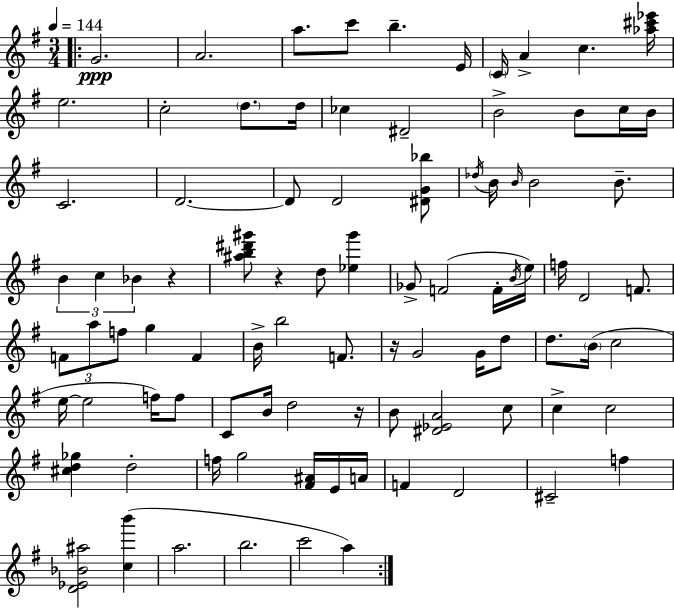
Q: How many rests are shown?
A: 4